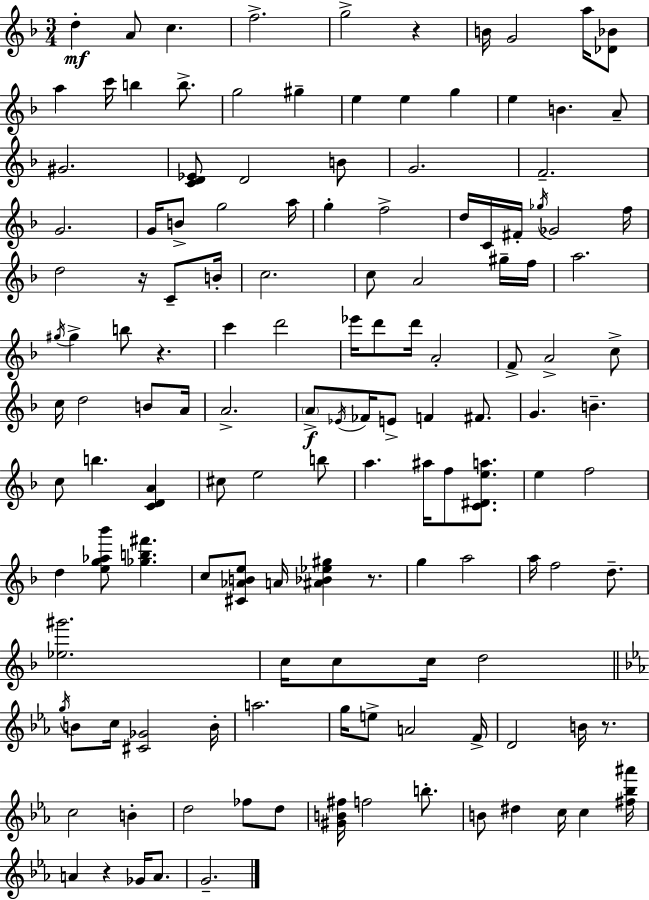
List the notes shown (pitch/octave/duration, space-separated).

D5/q A4/e C5/q. F5/h. G5/h R/q B4/s G4/h A5/s [Db4,Bb4]/e A5/q C6/s B5/q B5/e. G5/h G#5/q E5/q E5/q G5/q E5/q B4/q. A4/e G#4/h. [C4,D4,Eb4]/e D4/h B4/e G4/h. F4/h. G4/h. G4/s B4/e G5/h A5/s G5/q F5/h D5/s C4/s F#4/s {Gb5/s} Gb4/h F5/s D5/h R/s C4/e B4/s C5/h. C5/e A4/h G#5/s F5/s A5/h. {G#5/s} G#5/q B5/e R/q. C6/q D6/h Eb6/s D6/e D6/s A4/h F4/e A4/h C5/e C5/s D5/h B4/e A4/s A4/h. A4/e {Eb4/s} Fb4/s E4/e F4/q F#4/e. G4/q. B4/q. C5/e B5/q. [C4,D4,A4]/q C#5/e E5/h B5/e A5/q. A#5/s F5/e [C4,D#4,E5,A5]/e. E5/q F5/h D5/q [E5,G5,Ab5,Bb6]/e [Gb5,B5,F#6]/q. C5/e [C#4,Ab4,B4,E5]/e A4/s [A#4,Bb4,Eb5,G#5]/q R/e. G5/q A5/h A5/s F5/h D5/e. [Eb5,G#6]/h. C5/s C5/e C5/s D5/h {G5/s} B4/e C5/s [C#4,Gb4]/h B4/s A5/h. G5/s E5/e A4/h F4/s D4/h B4/s R/e. C5/h B4/q D5/h Fb5/e D5/e [G#4,B4,F#5]/s F5/h B5/e. B4/e D#5/q C5/s C5/q [F#5,Bb5,A#6]/s A4/q R/q Gb4/s A4/e. G4/h.